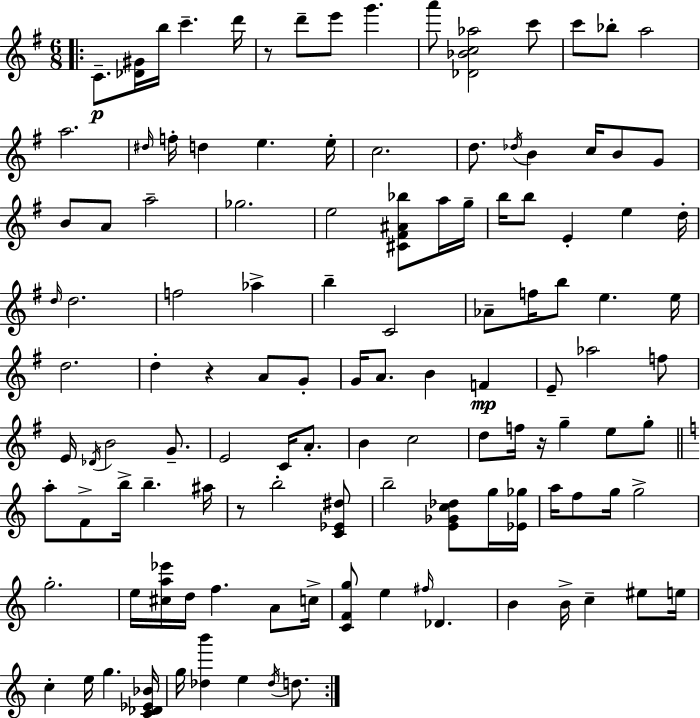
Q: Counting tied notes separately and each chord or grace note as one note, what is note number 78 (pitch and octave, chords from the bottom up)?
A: F4